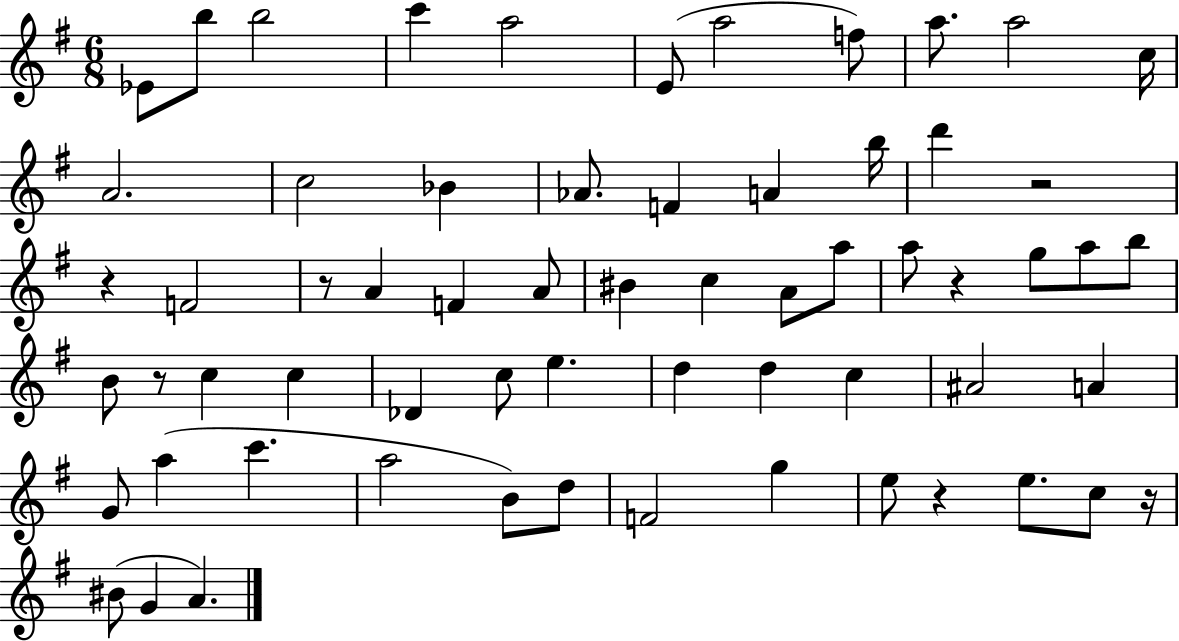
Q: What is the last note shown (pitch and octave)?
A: A4